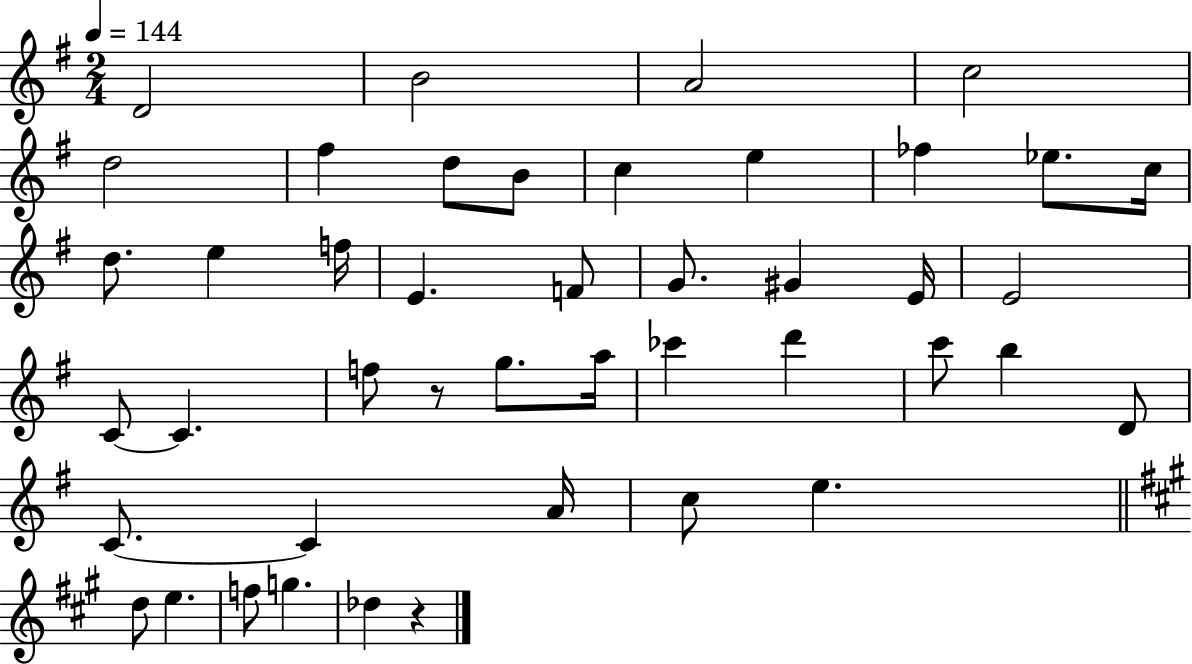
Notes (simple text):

D4/h B4/h A4/h C5/h D5/h F#5/q D5/e B4/e C5/q E5/q Fb5/q Eb5/e. C5/s D5/e. E5/q F5/s E4/q. F4/e G4/e. G#4/q E4/s E4/h C4/e C4/q. F5/e R/e G5/e. A5/s Cb6/q D6/q C6/e B5/q D4/e C4/e. C4/q A4/s C5/e E5/q. D5/e E5/q. F5/e G5/q. Db5/q R/q